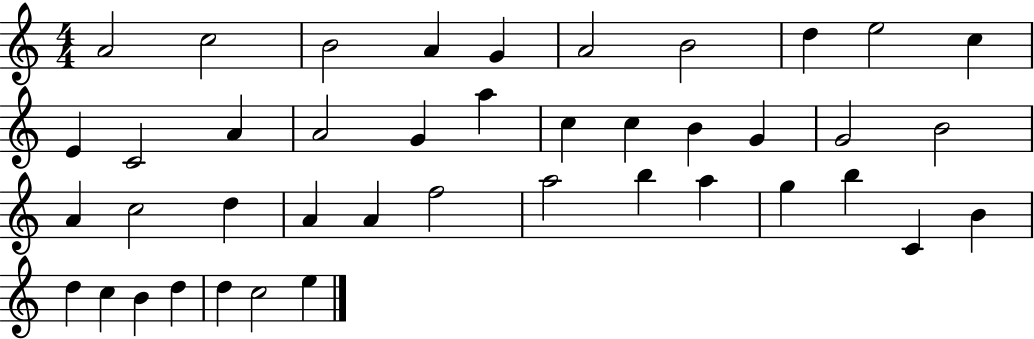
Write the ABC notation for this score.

X:1
T:
M:4/4
L:1/8
K:C
A4 c4 | B4 A2 G2 | A4 B4 | d2 e4 c2 |
E2 C4 A2 | A4 G2 a2 | c2 c2 B2 G2 | G4 B4 |
A2 c4 d2 | A2 A2 f4 | a4 b2 a2 | g2 b2 C2 B2 |
d2 c2 B2 d2 | d2 c4 e2 |]